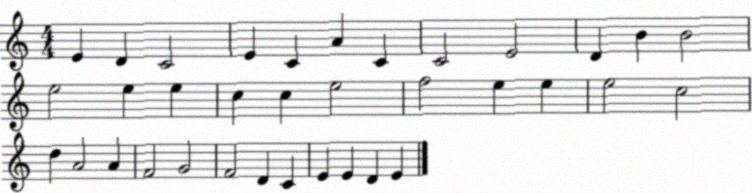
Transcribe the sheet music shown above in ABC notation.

X:1
T:
M:4/4
L:1/8
K:C
E2 D2 C4 | E2 C2 A2 C2 | C4 E4 | D2 B2 B4 |
e4 e2 e2 | c2 c2 e4 | f4 e2 e2 | e4 c4 |
d2 A4 A2 | F4 G4 | F4 D2 C2 | E2 E2 D2 E2 |]